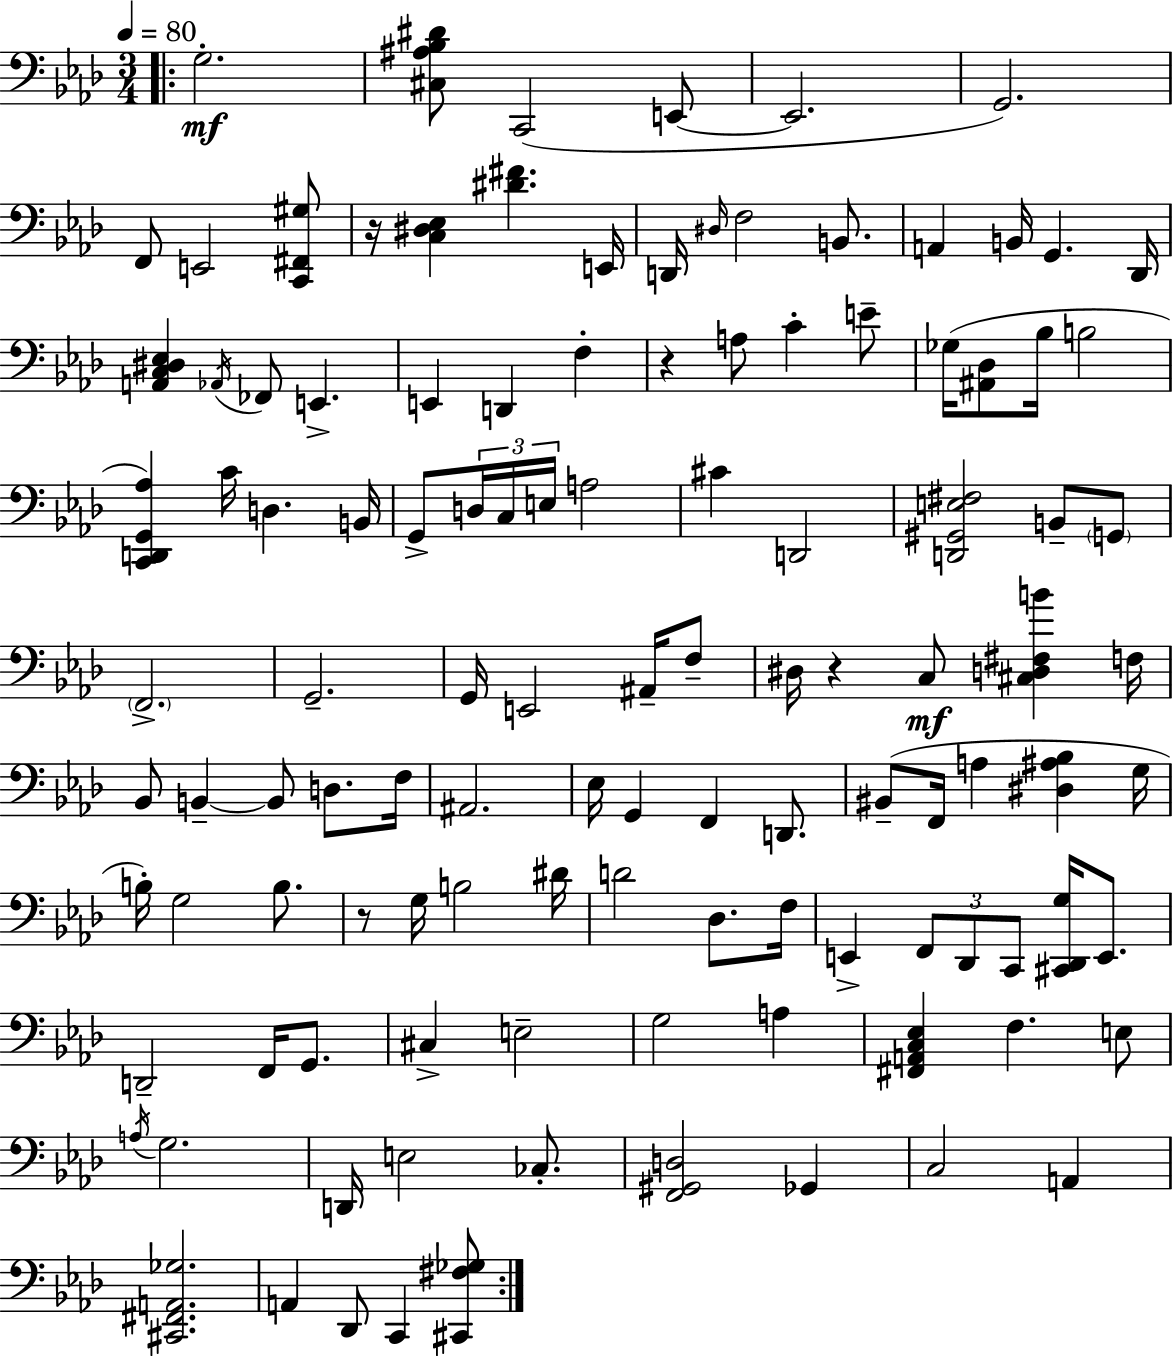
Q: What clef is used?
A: bass